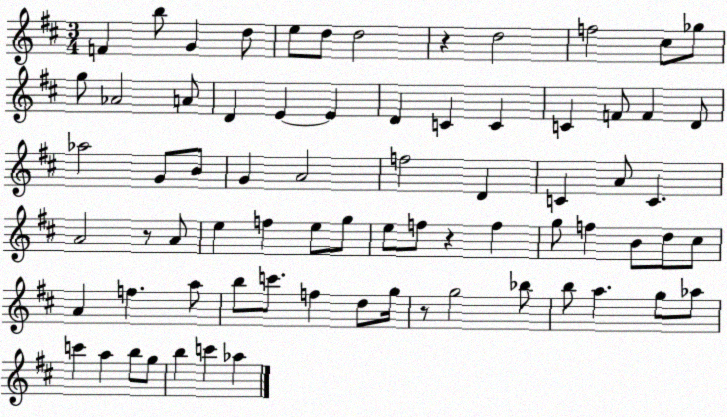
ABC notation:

X:1
T:
M:3/4
L:1/8
K:D
=F2 b G2 d | e d d4 | z2 d4 | =f4 c _g |
g _A4 =A | D2 E2- E2 | D2 =C2 =C2 | =C2 =F =F2 D |
_a4 G B | G2 A4 | =f4 D2 | =C2 A =C3 |
A4 z A | e2 =f2 e g | e =f z2 =f2 | g =f2 B d c |
A2 =f3 a | b =c'3/2 =f2 d g/2 | z g4 _b | b a3 g _a |
=c'2 a2 b g | b2 =c'2 _a2 |]